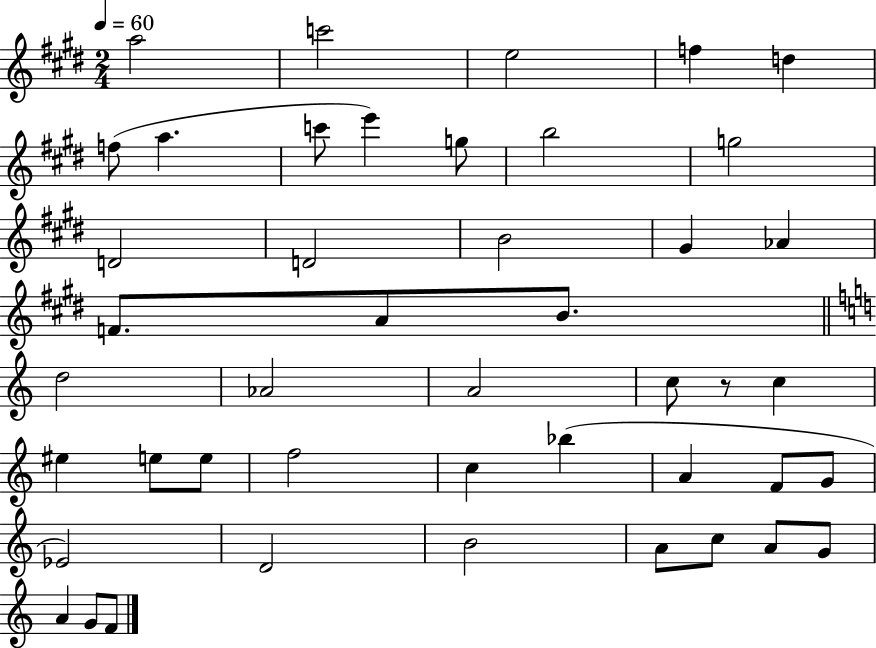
X:1
T:
M:2/4
L:1/8
Q:1/4=60
K:E
a4 | =c'4 | e4 | =f2 =d2 |
(=f a3 | =c' e'2) =g | b4 | =g4 |
=D4 | =D4 | B4 | G2 _A2 |
=F3/2 A B3/2 ||
K:Am
d4 | _A4 | A4 | c z c2 |
^e2 =e =e | f4 | c2 (_b2 | A2 F G |
_E4) | D4 | B4 | A c A G |
A2 G F |]